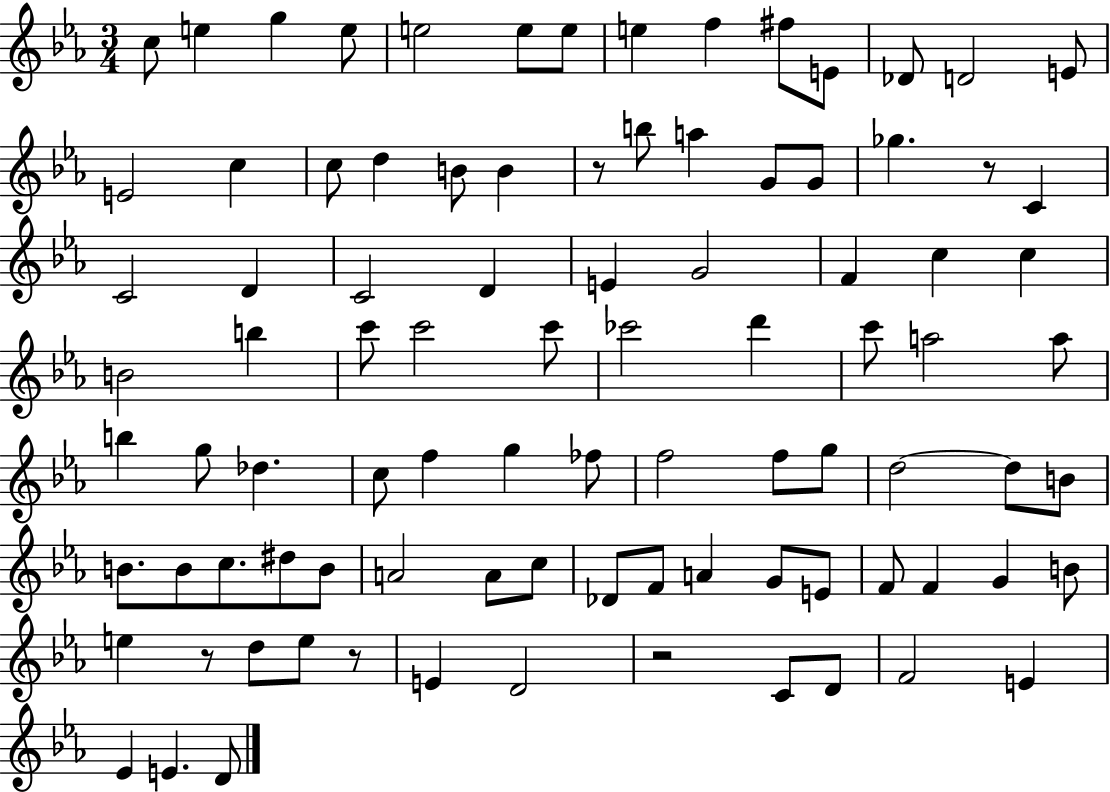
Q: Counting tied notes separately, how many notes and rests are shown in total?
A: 92